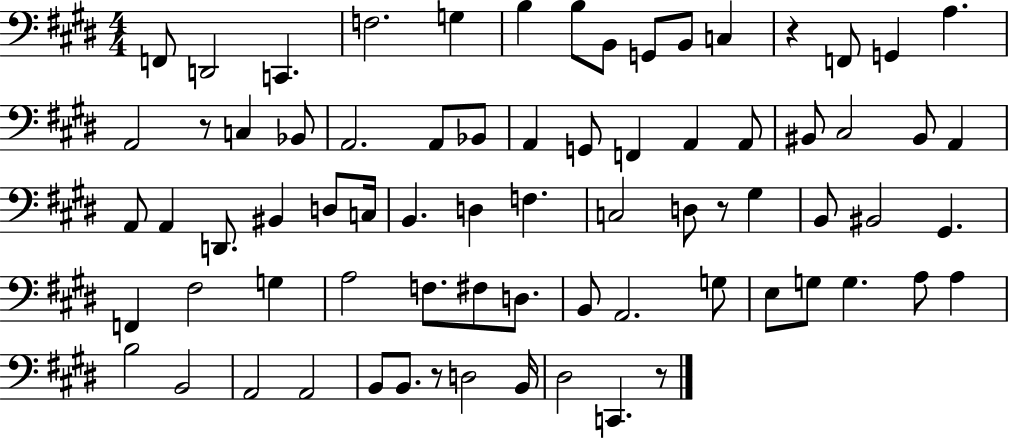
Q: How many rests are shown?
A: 5